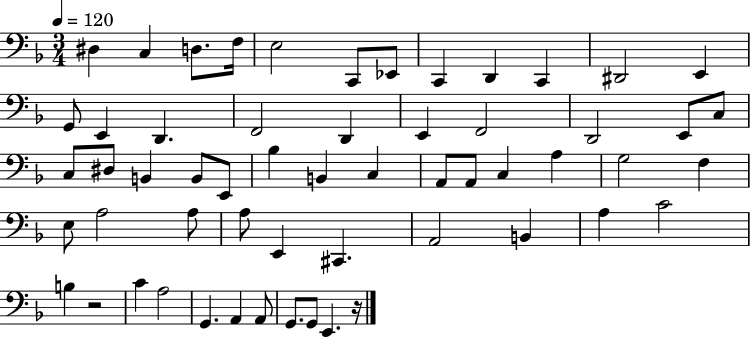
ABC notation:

X:1
T:
M:3/4
L:1/8
Q:1/4=120
K:F clef=bass
^D,2 C,2 =D,3/2 F,/2 | E,4 C,, _E,, | C,,2 D,,2 C,,2 | ^D,,4 E,,2 |
G,, E,,2 D,,3 | F,,4 D,,2 | E,,2 F,,4 | D,,4 E,, C, |
C, ^D, =B,,2 =B,, E,, | B,2 =B,,2 C,2 | A,, A,, C,2 A,2 | G,4 F,2 |
E, A,4 A, | A, E,,2 ^C,,3 | A,,4 =B,,2 | A,2 C4 |
=B,2 z4 | C2 A,4 | G,,3 A,,2 A,, | G,,3/2 G,, E,,3 z/2 |]